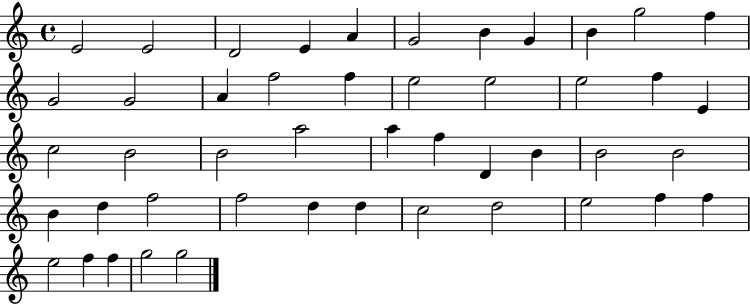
E4/h E4/h D4/h E4/q A4/q G4/h B4/q G4/q B4/q G5/h F5/q G4/h G4/h A4/q F5/h F5/q E5/h E5/h E5/h F5/q E4/q C5/h B4/h B4/h A5/h A5/q F5/q D4/q B4/q B4/h B4/h B4/q D5/q F5/h F5/h D5/q D5/q C5/h D5/h E5/h F5/q F5/q E5/h F5/q F5/q G5/h G5/h